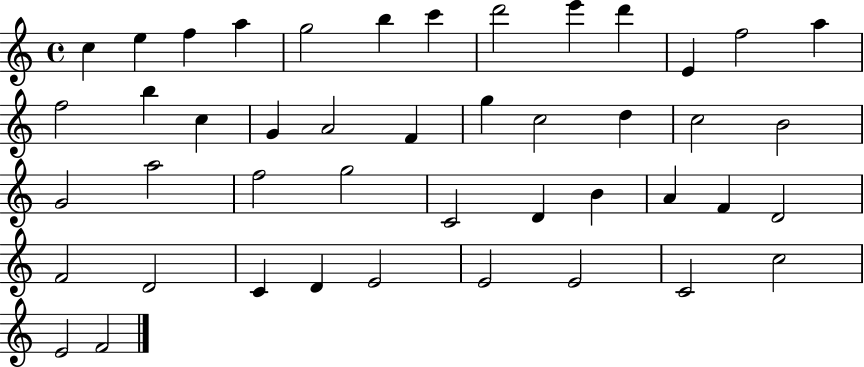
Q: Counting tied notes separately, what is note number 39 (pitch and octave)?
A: E4